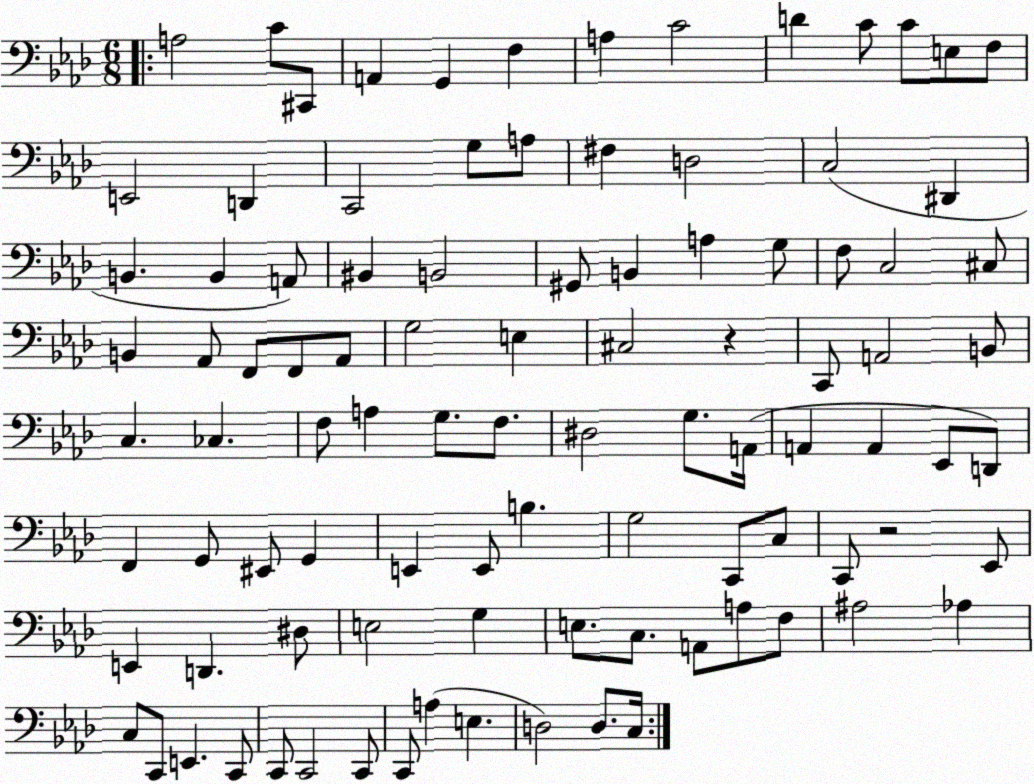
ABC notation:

X:1
T:
M:6/8
L:1/8
K:Ab clef=bass
|: =A,4 C ^C,, | =A,,2 G,,2 F,2 | =A,2 C4 | =D2 C C =E, F, |
=E,,4 =D,,2 | C,,4 G, =A, | ^F,2 =D,4 | (C,4 ^D,,2 |
=B,,3 =B,,2 =A,,) | ^B,,2 =B,,4 | ^G,, =B,,2 =A,2 =G, | F, C,4 ^C, |
=B,,2 A,, F,, F,, A,, | G,4 =E,2 | ^C,4 z2 | C,, =A,,4 =B,, |
C,3 _C,3 | F, =A,2 G,3/2 F,3/2 | ^D,4 G,3/2 (=A,,/2 | =A,,2 =A,,2 E,, =D,,) |
F,,2 G,, ^E,, G,,2 | =E,,2 =E,, =B,3 | G,4 C,, C, | C,, z4 E,, |
=E,,2 =D,,3 ^D, | =E,4 G,2 | =E,3/2 C,3/2 =A,, =A, F, | ^A,4 _A,2 |
C, C,, =E,,3 C,, | C,, C,,4 C,, | C,, (=A,2 =E,3 | =D,4) =D,3/2 C,/2 :|